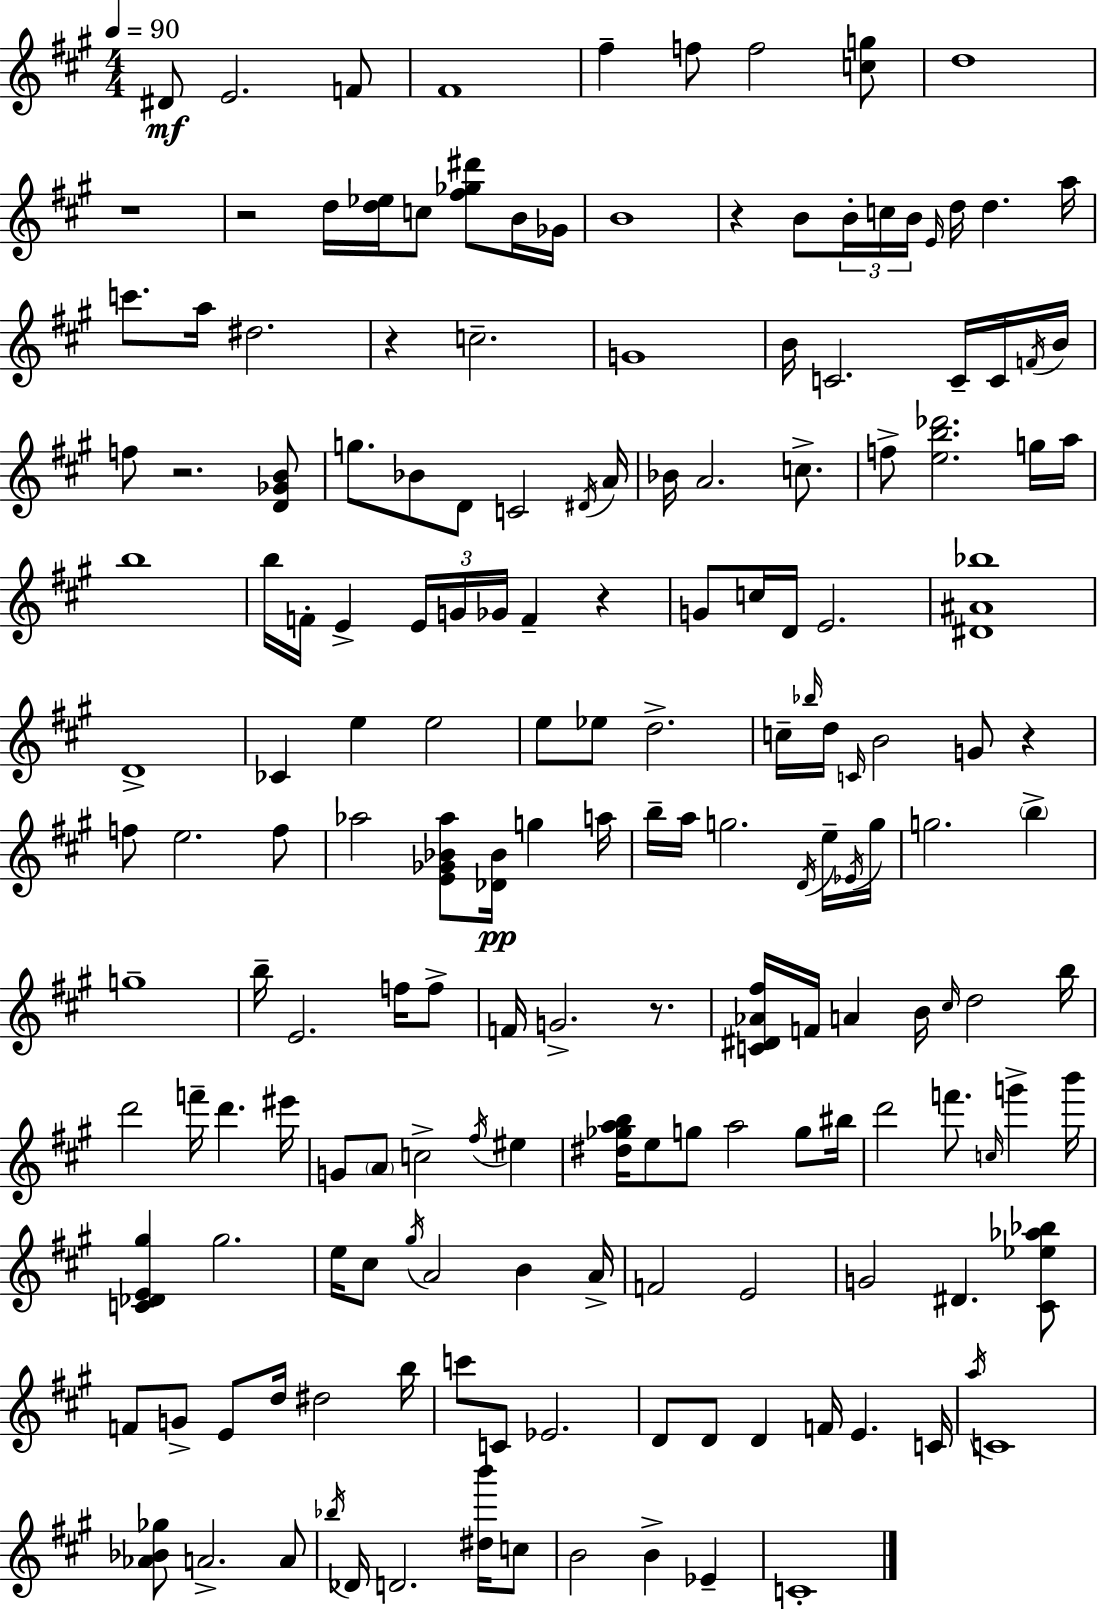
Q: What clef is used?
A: treble